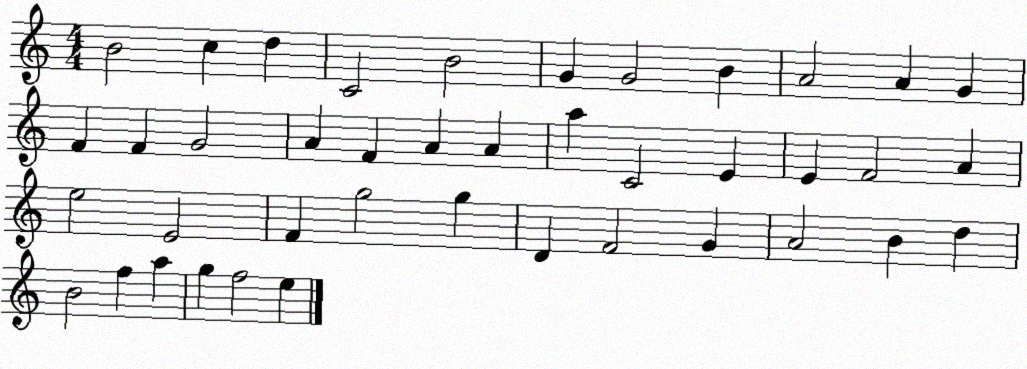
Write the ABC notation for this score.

X:1
T:
M:4/4
L:1/8
K:C
B4 c2 d2 | C4 B4 | G2 G4 B2 | A4 A2 G2 |
F2 F2 G4 | A2 F2 A2 A2 | a2 C4 E2 | E2 F4 A2 |
e4 E4 | F2 g4 g2 | D2 F4 G2 | A4 B2 d2 |
B4 f2 a2 | g2 f4 e2 |]